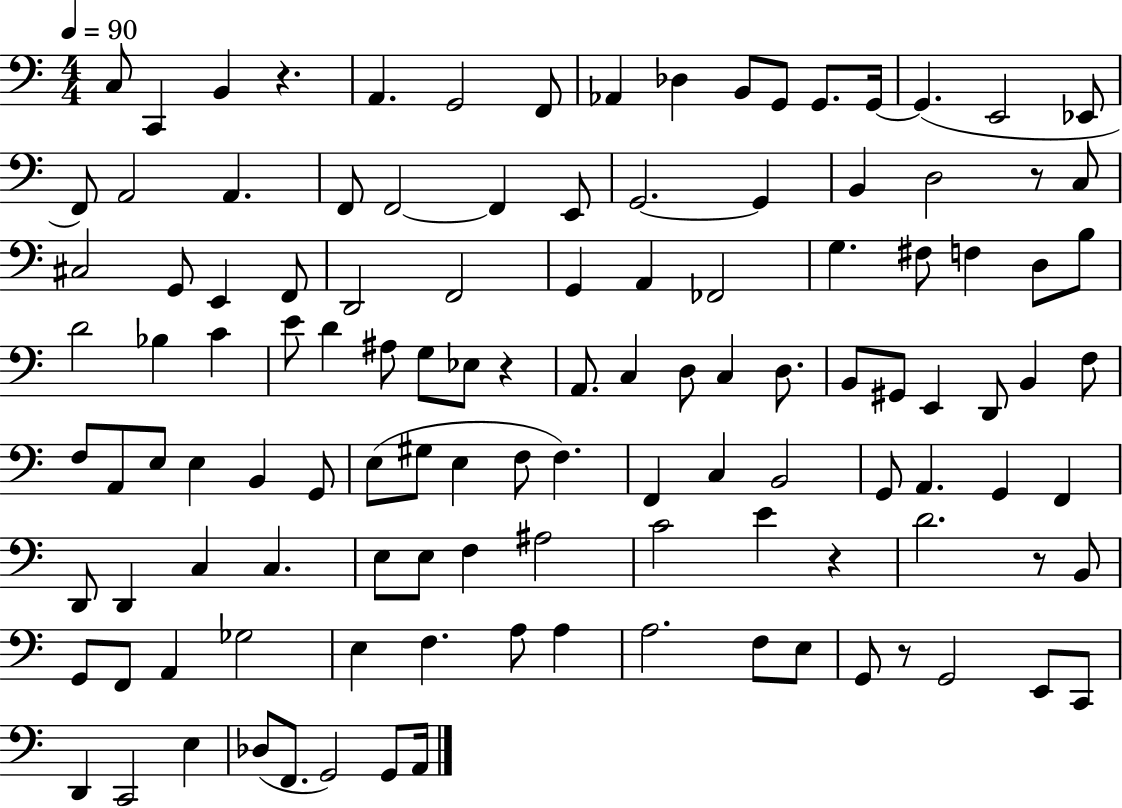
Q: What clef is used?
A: bass